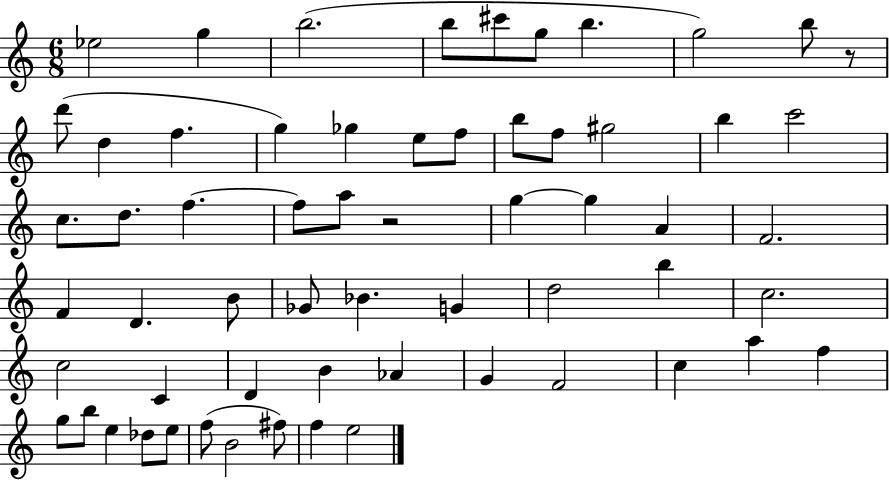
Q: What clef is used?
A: treble